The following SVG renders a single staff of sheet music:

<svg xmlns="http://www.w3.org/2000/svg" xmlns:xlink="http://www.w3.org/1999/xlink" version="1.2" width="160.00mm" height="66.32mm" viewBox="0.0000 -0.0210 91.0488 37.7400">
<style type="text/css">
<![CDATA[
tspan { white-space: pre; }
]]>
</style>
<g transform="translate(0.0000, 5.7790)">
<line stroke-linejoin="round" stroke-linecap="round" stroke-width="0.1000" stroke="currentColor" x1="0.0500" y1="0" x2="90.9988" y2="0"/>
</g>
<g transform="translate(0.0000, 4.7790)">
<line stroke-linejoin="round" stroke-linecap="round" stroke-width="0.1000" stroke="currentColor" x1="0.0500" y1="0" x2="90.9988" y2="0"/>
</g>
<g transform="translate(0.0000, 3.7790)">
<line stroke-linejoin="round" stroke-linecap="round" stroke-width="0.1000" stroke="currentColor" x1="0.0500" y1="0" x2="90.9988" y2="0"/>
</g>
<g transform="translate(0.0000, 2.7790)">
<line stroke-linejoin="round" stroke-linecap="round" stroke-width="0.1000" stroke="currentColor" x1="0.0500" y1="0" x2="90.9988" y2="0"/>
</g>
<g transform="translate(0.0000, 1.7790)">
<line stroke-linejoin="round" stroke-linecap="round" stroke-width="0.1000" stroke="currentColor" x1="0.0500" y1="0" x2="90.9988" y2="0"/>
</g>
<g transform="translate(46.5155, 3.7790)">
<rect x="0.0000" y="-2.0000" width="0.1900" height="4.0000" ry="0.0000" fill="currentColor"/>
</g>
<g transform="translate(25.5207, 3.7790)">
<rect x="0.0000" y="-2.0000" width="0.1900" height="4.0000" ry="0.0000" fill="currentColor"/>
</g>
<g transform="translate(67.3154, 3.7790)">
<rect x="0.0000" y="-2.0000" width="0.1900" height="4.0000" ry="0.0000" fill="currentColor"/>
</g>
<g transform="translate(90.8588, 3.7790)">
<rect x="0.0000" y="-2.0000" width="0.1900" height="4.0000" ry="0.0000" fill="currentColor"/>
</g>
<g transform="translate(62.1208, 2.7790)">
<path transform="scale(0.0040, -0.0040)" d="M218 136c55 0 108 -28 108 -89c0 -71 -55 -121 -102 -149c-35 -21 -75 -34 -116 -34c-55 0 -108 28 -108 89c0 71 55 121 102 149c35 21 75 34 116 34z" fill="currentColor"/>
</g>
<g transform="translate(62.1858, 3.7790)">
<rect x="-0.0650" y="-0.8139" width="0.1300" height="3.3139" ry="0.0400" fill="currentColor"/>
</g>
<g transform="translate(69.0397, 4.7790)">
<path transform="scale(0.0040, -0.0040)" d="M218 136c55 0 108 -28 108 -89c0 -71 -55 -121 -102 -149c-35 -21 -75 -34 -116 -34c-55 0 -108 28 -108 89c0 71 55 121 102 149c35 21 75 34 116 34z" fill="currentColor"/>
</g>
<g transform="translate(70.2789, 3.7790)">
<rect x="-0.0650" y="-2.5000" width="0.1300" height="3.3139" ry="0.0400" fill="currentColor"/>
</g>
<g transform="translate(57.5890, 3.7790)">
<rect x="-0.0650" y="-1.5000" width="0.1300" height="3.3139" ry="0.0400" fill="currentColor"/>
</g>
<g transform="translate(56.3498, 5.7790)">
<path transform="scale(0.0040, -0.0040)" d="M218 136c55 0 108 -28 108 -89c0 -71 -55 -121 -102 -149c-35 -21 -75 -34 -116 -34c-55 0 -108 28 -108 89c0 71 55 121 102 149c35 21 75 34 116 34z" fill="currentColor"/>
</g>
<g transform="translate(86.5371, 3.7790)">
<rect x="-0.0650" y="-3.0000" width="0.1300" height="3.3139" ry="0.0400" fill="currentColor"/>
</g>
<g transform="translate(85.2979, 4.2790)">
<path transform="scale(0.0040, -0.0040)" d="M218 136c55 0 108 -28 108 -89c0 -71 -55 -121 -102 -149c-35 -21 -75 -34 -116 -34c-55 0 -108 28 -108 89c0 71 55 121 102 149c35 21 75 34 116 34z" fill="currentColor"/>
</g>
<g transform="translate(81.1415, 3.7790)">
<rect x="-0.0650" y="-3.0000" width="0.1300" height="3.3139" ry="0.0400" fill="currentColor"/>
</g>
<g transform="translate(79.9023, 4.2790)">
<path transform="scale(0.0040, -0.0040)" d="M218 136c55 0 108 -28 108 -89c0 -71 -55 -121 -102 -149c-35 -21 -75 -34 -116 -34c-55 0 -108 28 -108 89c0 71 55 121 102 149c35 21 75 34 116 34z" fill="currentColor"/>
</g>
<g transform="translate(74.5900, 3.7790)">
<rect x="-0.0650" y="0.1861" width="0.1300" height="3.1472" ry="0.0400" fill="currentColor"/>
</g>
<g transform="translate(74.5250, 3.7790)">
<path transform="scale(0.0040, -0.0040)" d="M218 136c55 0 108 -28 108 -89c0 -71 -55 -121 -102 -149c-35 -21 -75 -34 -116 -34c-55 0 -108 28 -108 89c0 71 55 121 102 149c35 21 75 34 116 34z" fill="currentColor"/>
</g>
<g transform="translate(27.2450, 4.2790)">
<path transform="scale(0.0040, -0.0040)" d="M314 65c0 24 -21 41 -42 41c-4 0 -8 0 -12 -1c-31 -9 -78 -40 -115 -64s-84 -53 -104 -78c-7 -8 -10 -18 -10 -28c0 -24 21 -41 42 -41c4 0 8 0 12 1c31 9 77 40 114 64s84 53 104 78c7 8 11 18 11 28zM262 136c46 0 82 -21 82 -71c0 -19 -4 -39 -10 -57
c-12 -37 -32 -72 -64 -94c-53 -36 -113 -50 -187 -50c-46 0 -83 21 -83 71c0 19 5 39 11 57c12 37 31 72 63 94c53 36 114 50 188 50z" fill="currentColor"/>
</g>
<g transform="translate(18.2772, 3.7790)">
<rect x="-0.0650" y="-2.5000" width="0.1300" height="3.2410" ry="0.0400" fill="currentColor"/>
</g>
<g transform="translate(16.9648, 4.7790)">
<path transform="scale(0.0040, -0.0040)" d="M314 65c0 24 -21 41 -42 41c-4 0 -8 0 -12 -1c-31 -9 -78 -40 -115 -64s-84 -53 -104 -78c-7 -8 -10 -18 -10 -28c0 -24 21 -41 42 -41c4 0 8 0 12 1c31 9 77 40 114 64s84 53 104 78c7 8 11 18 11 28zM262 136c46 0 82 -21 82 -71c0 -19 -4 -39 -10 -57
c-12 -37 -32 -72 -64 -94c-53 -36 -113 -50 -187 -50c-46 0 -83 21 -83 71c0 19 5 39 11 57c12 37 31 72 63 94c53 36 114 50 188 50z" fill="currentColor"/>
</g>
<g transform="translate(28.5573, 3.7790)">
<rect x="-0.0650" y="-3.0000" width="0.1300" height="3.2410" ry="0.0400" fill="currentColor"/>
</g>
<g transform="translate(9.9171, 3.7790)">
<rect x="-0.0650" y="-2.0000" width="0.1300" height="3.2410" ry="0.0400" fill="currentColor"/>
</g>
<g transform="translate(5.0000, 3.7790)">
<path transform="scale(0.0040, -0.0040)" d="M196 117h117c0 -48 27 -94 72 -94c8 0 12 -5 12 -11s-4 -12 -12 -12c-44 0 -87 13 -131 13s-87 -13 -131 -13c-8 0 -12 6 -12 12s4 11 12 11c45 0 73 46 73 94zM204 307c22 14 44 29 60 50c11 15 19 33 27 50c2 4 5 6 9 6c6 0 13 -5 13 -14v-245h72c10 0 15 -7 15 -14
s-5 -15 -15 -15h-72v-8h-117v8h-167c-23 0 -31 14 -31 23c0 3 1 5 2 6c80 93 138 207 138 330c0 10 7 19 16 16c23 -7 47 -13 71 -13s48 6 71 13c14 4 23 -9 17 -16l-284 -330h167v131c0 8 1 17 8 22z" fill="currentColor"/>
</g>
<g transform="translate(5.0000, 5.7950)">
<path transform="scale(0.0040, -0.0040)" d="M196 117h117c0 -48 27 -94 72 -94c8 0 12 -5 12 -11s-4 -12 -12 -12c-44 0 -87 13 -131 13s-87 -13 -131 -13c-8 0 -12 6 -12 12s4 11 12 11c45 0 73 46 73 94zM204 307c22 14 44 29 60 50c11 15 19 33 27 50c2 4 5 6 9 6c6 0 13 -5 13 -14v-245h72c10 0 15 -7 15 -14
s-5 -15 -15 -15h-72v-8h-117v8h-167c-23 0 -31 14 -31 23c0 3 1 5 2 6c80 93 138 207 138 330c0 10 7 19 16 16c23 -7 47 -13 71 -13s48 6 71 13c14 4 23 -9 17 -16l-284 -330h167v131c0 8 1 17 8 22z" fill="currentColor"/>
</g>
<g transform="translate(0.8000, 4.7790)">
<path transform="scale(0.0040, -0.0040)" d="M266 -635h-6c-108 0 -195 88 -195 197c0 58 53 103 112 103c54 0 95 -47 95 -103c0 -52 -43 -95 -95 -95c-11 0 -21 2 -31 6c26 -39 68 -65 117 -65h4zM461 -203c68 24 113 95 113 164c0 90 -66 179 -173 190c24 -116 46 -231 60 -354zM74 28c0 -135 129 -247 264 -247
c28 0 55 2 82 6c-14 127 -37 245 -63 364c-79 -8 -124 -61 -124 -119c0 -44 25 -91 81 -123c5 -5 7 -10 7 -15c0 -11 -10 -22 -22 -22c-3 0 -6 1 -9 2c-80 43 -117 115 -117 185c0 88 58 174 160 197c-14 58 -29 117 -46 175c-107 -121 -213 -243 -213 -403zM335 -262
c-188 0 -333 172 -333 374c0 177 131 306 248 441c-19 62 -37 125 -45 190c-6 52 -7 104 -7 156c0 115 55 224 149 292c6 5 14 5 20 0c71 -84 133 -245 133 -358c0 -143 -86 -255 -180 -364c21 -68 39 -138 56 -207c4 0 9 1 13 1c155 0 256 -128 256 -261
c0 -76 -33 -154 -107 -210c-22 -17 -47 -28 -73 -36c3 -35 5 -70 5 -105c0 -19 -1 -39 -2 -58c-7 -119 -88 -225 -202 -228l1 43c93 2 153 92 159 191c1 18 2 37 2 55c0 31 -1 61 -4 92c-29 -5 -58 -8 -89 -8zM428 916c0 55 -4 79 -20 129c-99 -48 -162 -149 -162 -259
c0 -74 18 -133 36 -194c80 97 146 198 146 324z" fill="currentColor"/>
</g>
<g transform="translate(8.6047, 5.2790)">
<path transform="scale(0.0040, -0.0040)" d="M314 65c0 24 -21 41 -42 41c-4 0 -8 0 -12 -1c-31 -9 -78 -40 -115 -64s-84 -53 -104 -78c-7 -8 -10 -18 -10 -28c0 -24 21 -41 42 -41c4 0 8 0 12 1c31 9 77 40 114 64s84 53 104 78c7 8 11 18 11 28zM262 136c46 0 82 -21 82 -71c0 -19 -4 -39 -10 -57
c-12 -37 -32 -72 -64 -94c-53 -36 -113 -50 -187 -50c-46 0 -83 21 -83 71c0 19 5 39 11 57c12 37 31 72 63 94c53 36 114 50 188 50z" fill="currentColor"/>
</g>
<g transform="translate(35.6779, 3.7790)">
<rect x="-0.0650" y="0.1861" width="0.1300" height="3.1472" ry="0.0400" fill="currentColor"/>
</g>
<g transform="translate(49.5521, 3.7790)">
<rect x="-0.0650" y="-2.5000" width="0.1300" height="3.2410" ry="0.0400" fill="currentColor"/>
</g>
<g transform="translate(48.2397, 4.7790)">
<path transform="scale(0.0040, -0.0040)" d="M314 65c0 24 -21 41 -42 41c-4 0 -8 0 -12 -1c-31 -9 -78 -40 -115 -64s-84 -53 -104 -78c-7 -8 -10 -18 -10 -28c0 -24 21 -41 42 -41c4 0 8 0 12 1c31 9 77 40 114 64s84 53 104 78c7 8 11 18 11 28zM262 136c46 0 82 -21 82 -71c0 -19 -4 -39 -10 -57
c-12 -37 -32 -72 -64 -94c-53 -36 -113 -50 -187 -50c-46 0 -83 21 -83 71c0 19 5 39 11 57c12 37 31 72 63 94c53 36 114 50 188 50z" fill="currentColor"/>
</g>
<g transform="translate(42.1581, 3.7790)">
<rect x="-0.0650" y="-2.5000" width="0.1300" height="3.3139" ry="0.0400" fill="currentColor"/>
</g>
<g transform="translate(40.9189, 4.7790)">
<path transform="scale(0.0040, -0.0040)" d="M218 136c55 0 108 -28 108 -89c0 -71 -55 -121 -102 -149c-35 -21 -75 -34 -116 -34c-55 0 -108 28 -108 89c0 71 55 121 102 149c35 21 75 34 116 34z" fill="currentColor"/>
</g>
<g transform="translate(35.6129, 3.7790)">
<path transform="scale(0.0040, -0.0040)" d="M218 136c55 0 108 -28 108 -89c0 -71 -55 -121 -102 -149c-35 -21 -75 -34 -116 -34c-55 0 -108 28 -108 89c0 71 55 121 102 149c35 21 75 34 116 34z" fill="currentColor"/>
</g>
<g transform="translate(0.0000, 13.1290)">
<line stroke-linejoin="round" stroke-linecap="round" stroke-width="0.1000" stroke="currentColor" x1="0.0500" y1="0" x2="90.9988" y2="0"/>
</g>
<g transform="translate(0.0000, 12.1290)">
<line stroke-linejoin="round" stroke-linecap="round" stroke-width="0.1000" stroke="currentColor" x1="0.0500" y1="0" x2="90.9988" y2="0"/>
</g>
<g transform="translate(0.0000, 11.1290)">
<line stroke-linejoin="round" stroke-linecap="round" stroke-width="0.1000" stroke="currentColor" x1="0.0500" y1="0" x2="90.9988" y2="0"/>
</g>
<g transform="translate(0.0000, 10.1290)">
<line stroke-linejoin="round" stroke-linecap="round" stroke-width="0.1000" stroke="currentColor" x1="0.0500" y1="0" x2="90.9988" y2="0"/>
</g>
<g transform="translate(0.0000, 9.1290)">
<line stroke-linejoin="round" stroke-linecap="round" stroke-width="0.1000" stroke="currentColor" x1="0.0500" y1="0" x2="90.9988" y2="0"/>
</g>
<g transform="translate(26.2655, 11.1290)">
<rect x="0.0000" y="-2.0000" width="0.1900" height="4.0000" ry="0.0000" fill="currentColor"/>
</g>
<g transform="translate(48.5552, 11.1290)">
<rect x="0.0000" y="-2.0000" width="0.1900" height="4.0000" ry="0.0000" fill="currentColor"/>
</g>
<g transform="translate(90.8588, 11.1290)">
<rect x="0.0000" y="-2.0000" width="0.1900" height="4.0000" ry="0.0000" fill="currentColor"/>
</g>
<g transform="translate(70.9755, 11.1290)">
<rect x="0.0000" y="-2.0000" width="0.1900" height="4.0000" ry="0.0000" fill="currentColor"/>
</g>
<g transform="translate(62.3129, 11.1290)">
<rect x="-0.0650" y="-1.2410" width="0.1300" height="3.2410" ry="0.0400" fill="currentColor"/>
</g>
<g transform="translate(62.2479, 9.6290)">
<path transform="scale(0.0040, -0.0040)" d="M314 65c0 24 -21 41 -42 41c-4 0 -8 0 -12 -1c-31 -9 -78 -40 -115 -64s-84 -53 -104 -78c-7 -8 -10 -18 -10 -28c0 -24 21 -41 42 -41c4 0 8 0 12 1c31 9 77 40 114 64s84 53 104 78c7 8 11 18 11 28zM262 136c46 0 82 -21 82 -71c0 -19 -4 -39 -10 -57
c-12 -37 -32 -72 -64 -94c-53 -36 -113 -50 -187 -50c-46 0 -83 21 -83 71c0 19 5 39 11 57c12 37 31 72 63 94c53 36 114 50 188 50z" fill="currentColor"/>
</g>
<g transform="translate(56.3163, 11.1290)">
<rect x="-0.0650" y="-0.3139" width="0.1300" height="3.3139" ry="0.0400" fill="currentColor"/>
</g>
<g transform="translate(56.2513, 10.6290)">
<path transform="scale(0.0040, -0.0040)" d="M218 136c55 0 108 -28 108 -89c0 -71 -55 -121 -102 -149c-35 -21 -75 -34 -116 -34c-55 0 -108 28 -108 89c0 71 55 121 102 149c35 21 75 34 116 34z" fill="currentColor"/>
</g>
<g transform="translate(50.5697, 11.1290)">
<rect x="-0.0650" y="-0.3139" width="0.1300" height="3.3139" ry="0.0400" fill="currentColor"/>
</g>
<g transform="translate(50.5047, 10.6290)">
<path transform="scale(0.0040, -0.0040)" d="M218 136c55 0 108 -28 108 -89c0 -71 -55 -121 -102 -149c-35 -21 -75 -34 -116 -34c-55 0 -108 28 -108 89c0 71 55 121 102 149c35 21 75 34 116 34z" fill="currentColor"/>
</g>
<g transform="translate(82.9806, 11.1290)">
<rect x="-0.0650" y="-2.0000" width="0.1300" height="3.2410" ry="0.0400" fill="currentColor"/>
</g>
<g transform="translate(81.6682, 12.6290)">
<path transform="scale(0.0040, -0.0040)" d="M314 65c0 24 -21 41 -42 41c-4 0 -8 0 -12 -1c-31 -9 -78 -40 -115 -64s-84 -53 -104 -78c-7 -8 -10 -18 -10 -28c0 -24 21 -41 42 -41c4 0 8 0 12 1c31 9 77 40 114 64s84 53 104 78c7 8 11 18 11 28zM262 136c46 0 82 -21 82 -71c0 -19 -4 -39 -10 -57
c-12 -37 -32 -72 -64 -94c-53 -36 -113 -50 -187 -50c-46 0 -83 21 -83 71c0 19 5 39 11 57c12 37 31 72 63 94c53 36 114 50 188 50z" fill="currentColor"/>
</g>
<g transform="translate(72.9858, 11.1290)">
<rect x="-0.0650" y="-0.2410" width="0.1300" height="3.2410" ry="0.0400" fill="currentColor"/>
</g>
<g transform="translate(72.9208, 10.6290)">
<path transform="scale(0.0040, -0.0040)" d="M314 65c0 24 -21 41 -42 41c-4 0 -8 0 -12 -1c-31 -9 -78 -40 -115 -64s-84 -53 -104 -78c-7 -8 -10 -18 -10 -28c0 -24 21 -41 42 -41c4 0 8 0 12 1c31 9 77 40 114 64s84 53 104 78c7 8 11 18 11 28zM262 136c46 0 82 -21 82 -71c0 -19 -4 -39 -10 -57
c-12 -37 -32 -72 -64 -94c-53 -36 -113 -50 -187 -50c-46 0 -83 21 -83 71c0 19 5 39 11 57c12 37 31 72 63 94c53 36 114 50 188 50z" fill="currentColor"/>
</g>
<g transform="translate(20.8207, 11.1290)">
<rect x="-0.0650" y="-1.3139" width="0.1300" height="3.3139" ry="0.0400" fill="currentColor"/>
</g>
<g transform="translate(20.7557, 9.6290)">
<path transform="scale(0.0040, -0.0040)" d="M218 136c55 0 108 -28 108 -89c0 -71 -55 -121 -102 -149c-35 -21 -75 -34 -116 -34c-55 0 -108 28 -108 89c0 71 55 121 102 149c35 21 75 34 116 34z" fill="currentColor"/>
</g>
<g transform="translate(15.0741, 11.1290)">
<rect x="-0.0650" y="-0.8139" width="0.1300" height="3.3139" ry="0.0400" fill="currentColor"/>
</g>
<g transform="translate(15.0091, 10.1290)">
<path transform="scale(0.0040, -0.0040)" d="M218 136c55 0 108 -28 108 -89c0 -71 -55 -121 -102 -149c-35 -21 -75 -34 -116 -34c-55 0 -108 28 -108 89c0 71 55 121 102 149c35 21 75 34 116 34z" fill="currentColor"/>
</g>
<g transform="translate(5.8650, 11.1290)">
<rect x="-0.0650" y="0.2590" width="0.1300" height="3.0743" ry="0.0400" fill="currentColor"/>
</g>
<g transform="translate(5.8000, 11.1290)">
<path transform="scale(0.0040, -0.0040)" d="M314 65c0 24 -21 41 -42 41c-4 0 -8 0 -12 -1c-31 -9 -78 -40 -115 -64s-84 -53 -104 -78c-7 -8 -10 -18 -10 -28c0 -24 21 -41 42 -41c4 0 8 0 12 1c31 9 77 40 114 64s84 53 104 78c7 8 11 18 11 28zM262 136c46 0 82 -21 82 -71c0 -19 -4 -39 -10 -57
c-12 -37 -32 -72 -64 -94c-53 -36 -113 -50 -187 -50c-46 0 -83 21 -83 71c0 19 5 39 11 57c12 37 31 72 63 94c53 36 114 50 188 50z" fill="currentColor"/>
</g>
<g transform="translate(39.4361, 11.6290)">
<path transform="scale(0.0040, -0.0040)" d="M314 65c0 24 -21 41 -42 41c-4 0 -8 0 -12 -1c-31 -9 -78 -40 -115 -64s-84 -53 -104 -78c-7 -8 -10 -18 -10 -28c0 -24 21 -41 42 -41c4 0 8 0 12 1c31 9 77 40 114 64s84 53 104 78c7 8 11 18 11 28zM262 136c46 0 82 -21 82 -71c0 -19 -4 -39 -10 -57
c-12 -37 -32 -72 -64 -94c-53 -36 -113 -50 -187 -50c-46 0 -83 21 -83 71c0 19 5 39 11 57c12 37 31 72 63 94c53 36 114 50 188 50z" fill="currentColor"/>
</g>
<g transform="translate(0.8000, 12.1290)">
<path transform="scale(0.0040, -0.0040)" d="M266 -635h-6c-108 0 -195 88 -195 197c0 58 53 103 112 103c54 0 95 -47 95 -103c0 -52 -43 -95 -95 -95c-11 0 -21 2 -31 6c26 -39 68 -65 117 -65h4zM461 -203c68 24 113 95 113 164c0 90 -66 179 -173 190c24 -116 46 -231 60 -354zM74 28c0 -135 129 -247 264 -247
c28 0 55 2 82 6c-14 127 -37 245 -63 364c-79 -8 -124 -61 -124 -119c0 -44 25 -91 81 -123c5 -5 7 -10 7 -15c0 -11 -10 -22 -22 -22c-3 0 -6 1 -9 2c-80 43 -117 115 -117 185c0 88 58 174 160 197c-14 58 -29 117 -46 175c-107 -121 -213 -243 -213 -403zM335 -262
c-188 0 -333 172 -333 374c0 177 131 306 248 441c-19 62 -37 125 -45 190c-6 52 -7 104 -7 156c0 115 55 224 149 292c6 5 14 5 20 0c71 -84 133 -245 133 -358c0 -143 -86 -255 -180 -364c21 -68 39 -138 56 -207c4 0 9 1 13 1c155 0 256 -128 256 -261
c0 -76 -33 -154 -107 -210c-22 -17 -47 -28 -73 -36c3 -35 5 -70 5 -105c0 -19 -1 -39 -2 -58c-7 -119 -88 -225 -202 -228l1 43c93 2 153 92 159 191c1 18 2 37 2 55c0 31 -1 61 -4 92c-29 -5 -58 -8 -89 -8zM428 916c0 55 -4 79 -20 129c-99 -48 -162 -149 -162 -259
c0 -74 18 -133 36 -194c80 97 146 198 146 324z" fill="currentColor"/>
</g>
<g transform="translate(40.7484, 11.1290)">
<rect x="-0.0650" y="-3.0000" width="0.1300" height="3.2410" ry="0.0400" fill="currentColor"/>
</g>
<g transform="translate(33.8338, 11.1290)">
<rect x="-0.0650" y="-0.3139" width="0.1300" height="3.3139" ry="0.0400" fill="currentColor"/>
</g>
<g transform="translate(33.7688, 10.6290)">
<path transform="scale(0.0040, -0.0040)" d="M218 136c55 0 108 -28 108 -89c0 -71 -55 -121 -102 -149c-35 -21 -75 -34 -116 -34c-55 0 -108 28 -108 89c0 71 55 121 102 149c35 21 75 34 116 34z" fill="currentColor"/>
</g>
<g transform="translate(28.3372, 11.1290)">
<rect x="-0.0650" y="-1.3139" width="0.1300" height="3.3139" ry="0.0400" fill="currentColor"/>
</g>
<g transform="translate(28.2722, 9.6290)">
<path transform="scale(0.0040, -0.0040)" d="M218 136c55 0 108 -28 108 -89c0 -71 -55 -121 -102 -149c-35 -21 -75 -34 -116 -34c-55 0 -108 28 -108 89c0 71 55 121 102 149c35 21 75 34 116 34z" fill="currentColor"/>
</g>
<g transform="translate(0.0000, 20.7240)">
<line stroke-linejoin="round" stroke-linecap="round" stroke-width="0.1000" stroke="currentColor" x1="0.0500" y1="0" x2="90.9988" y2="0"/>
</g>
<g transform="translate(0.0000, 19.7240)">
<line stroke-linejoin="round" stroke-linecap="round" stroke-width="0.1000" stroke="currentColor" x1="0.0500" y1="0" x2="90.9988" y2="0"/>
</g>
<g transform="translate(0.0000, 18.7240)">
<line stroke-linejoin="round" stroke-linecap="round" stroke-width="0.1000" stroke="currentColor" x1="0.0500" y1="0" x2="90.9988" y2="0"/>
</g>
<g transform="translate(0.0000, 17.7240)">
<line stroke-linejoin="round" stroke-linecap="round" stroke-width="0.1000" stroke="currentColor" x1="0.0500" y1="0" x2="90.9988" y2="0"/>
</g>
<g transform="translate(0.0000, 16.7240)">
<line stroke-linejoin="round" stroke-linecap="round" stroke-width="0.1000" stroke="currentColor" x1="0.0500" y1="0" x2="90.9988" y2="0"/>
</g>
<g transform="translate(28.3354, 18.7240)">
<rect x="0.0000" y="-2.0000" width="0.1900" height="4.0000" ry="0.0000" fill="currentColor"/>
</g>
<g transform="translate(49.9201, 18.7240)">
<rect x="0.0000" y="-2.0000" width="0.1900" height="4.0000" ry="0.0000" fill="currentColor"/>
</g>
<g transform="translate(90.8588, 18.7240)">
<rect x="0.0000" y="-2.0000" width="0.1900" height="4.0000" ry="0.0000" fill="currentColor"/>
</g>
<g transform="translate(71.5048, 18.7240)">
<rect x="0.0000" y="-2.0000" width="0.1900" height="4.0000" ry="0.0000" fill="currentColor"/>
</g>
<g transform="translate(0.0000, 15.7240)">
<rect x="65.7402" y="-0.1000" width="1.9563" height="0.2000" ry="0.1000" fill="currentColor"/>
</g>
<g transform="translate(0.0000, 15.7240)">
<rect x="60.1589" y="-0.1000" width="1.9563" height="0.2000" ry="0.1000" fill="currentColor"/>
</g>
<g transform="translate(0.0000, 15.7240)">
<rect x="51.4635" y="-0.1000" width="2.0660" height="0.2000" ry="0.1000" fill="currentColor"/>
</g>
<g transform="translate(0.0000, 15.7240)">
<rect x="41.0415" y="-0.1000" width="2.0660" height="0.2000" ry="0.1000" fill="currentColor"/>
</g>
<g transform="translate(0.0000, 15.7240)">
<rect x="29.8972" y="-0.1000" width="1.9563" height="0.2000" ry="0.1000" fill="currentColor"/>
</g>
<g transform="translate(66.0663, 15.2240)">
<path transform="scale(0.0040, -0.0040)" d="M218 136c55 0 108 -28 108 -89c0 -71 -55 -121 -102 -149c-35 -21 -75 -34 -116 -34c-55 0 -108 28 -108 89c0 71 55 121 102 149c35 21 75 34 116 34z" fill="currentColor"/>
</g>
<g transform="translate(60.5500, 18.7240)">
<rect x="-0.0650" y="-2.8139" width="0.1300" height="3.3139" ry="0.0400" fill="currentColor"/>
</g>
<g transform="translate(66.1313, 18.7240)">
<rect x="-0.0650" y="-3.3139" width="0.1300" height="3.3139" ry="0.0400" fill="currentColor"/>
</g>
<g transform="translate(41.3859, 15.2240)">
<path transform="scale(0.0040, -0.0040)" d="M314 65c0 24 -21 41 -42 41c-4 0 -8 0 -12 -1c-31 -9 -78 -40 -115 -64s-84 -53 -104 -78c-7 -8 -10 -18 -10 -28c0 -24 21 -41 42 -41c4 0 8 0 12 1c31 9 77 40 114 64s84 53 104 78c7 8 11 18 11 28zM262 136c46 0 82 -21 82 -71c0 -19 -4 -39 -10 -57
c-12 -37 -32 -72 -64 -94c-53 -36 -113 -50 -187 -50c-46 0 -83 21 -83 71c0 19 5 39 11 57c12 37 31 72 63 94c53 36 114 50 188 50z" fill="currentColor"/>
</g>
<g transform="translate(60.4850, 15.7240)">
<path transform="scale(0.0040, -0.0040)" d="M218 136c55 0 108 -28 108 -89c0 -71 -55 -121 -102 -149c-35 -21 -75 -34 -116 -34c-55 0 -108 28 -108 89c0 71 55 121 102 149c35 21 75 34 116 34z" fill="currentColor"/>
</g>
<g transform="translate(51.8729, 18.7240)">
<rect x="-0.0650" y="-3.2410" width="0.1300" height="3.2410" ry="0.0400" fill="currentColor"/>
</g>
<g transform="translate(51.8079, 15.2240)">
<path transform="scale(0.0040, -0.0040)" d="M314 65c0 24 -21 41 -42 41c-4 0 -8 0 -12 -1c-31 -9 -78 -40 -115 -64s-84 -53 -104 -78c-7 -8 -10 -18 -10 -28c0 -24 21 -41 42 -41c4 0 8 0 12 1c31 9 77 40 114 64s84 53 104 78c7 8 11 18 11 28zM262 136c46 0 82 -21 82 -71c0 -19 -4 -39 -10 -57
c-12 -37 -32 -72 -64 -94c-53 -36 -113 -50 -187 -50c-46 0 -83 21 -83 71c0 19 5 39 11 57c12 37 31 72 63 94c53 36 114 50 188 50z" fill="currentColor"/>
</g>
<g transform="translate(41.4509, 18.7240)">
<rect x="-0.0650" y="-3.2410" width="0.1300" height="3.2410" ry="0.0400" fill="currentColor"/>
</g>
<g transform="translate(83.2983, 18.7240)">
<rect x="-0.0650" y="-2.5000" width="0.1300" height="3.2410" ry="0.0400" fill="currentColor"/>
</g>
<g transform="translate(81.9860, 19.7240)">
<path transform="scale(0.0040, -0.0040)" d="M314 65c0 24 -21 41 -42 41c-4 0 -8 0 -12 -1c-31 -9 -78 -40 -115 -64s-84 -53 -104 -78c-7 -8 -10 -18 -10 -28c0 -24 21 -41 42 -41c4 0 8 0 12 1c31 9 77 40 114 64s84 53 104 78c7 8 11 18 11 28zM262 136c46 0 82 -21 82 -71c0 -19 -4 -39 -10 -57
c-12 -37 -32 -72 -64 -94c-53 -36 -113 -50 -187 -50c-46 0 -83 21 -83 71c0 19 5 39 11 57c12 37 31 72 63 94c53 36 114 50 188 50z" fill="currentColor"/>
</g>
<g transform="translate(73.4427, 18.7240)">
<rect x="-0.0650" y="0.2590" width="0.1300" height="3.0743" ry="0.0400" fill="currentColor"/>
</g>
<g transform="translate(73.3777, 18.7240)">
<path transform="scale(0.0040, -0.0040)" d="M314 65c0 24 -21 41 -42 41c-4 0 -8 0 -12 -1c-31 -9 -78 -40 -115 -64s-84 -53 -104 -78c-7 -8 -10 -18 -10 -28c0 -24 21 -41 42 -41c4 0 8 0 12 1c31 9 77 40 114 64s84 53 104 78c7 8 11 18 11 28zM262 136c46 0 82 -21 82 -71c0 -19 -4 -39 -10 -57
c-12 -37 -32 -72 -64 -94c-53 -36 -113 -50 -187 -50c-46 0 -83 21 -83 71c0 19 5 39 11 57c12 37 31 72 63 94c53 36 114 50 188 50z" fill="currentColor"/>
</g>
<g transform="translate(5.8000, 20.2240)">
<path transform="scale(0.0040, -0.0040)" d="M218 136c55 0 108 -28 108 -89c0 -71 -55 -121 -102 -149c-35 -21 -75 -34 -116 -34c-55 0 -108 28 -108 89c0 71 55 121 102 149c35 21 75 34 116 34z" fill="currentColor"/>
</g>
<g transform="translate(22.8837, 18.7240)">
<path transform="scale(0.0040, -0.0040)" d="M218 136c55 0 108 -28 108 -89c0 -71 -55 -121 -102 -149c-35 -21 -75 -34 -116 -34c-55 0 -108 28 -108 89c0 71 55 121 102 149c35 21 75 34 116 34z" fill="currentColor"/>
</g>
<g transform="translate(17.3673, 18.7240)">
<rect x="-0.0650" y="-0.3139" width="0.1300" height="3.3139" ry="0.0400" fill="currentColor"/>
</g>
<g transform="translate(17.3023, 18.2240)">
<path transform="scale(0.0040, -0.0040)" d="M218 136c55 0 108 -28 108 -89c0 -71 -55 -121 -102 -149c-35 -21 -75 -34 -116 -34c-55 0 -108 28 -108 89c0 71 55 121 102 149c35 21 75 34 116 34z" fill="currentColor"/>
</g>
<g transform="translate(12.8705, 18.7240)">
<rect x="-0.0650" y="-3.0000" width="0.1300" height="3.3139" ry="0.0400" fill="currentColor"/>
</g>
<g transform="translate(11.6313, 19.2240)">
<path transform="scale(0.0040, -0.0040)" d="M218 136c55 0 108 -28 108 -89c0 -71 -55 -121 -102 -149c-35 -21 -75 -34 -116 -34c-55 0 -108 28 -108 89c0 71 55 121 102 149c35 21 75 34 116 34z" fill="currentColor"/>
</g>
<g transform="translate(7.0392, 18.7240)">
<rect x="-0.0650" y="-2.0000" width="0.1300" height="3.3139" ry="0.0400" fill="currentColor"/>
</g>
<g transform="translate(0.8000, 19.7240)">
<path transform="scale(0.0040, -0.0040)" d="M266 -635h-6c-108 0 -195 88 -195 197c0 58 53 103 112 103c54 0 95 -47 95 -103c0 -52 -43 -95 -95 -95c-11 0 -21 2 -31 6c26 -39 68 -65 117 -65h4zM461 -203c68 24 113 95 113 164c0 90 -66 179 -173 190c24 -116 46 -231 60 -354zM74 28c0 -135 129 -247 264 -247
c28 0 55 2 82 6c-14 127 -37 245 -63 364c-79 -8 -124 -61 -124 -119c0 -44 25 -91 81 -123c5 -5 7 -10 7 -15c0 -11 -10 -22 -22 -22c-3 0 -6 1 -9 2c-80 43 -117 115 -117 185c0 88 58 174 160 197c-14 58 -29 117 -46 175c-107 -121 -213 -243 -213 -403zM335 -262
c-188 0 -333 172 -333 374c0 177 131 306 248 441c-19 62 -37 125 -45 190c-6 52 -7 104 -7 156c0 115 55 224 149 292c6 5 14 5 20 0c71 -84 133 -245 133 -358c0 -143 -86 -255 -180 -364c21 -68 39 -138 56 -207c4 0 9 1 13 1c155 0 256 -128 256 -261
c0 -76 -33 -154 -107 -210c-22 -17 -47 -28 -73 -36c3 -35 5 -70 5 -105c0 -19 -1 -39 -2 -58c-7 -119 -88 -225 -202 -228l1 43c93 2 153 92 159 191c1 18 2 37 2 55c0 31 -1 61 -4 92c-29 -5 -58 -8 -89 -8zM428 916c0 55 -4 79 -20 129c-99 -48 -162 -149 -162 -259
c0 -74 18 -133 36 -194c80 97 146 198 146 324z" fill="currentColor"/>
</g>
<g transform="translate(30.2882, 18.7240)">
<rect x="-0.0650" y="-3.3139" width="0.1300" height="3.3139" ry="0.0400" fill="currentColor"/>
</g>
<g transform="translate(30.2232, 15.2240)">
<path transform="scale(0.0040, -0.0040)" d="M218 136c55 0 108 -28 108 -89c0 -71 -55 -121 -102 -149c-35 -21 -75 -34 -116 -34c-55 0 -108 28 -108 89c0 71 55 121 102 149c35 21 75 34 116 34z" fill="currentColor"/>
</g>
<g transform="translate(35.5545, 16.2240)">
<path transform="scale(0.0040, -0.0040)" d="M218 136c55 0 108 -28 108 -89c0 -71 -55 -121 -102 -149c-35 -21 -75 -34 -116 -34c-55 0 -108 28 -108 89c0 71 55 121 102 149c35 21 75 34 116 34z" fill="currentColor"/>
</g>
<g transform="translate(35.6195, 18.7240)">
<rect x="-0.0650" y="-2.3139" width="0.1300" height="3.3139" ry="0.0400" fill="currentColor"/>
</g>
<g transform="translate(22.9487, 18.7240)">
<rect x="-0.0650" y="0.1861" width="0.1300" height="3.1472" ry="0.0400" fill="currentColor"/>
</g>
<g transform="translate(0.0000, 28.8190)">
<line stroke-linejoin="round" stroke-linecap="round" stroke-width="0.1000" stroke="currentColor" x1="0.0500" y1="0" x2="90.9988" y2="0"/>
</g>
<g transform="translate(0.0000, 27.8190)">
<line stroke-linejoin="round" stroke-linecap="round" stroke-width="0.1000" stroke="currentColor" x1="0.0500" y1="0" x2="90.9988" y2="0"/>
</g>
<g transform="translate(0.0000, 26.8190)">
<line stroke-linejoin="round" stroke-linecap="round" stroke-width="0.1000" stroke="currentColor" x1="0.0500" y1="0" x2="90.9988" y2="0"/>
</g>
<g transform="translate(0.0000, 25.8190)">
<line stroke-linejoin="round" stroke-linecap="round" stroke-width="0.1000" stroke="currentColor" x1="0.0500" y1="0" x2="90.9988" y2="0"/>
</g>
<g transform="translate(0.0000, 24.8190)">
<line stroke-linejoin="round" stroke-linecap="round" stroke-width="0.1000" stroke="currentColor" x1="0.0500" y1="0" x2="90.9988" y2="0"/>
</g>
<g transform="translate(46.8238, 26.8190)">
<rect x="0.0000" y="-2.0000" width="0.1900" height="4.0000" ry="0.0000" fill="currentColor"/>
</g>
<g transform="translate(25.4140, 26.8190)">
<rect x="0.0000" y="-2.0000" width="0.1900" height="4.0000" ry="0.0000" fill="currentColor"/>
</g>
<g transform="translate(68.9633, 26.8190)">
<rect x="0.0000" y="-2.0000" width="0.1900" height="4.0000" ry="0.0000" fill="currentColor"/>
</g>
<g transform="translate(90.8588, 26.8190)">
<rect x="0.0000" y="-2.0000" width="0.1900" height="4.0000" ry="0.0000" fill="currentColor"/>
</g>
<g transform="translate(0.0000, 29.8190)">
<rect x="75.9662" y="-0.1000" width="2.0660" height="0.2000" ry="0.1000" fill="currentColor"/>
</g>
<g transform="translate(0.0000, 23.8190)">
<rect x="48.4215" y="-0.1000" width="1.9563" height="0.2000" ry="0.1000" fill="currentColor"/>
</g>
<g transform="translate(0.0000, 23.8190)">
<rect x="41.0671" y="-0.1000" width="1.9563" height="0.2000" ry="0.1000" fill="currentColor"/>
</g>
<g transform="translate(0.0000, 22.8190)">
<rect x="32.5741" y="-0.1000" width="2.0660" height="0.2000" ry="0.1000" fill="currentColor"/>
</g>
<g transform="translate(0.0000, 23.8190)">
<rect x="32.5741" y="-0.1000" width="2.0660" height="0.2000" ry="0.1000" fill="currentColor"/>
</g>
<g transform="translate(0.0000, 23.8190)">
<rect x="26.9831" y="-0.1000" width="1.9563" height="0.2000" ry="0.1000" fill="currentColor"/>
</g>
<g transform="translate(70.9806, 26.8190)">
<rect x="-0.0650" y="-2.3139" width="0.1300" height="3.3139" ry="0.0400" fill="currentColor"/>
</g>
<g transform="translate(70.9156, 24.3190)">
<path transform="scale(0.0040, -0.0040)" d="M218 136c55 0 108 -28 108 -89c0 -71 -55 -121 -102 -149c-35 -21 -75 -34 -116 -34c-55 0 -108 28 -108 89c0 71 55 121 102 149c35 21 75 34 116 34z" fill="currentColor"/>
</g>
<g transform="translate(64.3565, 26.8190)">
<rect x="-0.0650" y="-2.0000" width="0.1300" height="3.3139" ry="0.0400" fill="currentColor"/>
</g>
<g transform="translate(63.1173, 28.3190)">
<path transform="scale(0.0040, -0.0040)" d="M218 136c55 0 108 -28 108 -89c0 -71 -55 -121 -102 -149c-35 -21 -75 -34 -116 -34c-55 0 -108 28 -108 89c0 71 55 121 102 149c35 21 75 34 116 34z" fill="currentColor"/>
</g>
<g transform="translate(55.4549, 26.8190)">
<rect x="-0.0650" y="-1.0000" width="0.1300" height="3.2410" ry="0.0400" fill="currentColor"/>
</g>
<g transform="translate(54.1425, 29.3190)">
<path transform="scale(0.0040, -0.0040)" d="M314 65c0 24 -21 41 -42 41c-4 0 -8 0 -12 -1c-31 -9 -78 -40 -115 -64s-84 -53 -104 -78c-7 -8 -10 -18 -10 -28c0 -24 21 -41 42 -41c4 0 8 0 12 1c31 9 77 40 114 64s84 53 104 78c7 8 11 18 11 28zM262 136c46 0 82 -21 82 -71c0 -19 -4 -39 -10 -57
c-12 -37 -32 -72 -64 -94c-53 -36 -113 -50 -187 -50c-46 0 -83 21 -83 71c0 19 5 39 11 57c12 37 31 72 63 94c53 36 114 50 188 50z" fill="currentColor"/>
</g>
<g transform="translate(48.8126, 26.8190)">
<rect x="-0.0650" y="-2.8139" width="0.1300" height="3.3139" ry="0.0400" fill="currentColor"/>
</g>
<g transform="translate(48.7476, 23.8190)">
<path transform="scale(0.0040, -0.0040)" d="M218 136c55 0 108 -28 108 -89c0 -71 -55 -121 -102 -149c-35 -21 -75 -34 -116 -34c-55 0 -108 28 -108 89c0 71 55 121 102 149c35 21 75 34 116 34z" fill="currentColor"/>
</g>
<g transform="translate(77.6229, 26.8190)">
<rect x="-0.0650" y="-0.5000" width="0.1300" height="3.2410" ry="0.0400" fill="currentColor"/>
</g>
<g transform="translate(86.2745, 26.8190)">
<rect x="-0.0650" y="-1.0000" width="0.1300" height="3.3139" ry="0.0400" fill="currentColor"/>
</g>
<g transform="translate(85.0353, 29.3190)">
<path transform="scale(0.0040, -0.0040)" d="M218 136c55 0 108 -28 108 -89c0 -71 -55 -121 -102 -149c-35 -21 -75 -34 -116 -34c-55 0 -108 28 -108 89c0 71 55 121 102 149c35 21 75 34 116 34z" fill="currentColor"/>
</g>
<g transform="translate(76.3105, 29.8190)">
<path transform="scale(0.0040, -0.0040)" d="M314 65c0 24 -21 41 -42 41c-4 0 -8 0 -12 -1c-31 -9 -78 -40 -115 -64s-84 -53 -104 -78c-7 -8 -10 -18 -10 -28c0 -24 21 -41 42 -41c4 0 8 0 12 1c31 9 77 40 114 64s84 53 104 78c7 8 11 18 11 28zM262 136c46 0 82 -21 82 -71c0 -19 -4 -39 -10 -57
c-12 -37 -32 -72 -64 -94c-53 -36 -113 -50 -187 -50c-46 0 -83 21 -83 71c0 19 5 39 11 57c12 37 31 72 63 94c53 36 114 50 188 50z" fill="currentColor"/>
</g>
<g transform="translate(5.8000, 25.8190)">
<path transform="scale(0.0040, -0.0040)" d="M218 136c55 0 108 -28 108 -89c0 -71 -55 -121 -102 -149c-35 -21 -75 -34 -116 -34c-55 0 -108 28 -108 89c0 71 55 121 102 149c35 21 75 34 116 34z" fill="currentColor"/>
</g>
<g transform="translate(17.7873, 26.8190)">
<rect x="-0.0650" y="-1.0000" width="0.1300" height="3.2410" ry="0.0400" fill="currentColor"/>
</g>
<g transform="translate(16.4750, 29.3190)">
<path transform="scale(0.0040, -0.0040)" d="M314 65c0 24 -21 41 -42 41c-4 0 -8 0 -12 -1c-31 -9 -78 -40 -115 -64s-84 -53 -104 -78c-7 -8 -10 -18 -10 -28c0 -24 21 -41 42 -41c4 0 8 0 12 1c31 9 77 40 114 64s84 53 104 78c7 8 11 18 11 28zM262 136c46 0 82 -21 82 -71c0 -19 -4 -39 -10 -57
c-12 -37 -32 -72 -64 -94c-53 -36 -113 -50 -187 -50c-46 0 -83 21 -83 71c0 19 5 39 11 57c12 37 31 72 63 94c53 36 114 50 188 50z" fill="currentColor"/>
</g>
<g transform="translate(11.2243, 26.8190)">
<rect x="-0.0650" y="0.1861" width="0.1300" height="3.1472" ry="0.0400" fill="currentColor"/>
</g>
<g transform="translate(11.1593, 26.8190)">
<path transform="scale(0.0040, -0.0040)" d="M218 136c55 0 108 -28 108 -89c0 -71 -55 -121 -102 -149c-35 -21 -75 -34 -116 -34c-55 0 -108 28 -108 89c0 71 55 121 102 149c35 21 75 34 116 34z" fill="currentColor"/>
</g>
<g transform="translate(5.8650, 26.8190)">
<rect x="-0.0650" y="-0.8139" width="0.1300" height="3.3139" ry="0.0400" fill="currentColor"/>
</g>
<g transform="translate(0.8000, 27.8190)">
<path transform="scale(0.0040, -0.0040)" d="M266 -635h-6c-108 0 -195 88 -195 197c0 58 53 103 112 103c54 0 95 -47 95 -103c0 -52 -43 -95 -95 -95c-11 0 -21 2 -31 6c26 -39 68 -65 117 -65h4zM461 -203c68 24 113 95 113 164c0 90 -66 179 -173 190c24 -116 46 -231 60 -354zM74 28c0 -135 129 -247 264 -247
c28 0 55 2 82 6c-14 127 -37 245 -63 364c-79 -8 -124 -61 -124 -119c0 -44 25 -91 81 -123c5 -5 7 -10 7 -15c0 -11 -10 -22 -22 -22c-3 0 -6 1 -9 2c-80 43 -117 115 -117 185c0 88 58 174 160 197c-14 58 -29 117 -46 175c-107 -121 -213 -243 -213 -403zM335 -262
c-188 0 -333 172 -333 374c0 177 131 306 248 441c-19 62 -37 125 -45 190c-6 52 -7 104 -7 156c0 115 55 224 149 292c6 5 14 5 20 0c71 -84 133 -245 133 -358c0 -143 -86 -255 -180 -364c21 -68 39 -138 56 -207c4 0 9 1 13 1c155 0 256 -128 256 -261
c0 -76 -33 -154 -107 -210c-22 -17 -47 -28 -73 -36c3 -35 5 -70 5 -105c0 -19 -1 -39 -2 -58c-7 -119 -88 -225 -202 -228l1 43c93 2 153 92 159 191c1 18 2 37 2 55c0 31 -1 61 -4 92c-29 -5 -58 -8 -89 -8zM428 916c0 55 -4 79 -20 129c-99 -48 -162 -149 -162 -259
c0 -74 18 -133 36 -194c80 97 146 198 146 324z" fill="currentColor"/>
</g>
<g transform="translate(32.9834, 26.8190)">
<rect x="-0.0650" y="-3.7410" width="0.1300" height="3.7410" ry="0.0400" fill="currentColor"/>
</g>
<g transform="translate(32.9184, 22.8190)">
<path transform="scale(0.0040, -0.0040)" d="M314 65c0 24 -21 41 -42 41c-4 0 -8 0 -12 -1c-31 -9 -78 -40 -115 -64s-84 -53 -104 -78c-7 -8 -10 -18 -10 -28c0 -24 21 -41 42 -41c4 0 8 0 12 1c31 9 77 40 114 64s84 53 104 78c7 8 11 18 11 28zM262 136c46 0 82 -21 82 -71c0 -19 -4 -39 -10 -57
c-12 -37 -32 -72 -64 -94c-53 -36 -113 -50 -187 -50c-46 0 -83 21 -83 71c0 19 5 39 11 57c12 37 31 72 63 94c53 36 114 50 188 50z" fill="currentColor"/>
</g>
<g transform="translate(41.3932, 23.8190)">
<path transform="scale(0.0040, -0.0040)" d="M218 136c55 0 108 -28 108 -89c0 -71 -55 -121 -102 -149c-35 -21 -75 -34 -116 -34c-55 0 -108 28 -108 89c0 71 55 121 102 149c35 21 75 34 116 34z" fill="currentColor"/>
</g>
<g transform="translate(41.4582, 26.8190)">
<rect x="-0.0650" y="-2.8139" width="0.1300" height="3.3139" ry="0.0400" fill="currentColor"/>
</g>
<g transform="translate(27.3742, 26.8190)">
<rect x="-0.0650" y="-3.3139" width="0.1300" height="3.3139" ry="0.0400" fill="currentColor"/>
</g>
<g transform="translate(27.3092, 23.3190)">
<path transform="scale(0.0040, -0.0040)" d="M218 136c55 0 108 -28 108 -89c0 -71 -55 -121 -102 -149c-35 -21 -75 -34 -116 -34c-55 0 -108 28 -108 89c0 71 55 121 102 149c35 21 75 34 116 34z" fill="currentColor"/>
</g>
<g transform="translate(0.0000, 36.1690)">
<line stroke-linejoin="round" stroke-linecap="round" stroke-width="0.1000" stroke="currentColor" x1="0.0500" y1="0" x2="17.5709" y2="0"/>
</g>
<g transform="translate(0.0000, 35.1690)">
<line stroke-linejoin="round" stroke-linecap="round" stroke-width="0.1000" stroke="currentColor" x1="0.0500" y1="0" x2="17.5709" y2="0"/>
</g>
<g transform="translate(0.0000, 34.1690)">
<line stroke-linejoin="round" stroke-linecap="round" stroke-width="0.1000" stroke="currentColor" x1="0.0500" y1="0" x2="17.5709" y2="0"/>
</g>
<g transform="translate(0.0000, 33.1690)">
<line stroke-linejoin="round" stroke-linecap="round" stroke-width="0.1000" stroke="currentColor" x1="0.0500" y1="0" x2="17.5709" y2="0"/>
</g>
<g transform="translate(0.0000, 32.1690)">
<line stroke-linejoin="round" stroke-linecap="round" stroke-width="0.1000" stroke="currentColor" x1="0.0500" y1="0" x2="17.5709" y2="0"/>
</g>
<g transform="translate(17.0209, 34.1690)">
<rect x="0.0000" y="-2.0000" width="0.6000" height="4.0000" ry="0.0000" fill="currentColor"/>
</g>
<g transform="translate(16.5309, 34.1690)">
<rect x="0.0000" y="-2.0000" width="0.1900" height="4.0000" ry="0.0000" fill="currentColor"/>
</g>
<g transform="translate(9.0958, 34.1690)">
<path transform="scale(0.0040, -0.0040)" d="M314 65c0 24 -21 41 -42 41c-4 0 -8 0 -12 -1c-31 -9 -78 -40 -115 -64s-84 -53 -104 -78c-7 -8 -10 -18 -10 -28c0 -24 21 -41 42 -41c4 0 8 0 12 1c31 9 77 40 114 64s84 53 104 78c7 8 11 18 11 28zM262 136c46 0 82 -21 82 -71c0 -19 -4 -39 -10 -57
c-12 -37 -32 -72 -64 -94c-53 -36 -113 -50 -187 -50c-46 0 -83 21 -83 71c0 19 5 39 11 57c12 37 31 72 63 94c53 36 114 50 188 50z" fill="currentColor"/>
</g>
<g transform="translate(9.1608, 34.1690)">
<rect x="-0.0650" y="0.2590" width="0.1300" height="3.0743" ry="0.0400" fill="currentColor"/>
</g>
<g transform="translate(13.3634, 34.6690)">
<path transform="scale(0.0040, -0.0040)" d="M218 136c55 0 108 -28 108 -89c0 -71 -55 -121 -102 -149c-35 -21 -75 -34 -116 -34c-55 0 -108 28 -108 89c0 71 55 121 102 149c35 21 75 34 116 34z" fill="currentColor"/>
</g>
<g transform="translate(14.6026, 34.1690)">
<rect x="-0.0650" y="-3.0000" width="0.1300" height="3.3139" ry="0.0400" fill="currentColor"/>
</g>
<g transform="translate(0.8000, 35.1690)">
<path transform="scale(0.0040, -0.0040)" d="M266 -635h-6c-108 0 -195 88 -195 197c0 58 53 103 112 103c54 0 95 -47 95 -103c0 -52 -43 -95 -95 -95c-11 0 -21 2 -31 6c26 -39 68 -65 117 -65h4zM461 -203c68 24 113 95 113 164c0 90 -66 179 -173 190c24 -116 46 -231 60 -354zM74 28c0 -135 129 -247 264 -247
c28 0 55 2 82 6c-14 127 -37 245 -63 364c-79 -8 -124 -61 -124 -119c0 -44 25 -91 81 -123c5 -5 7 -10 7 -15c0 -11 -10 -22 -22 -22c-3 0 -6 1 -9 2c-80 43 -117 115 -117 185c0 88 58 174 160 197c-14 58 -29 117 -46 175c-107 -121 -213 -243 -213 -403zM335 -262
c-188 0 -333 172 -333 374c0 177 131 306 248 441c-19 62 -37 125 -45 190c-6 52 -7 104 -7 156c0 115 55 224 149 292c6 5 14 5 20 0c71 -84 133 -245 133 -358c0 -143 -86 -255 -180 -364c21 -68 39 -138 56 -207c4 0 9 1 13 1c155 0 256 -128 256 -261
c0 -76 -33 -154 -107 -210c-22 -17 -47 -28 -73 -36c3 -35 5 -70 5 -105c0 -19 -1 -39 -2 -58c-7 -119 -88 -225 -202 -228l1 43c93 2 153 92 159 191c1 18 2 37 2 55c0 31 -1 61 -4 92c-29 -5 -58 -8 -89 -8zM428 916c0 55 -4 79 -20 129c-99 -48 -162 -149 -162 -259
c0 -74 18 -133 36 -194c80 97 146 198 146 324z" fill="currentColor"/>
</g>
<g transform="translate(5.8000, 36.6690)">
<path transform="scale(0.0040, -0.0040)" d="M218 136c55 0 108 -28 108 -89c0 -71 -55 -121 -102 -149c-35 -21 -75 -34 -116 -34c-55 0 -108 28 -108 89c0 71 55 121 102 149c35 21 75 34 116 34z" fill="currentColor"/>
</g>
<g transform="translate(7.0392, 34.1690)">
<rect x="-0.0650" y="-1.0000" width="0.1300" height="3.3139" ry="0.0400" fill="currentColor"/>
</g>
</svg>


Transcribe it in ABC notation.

X:1
T:
M:4/4
L:1/8
K:C
F4 G4 | A4 B2 G2 | G4 E2 d2 | G2 B2 A2 A2 |
B4 d2 e2 | e2 c2 A4 | c2 c2 e4 | c4 F4 |
F2 A2 c2 B2 | b2 g2 b4 | b4 a2 b2 | B4 G4 |
d2 B2 D4 | b2 c'4 a2 | a2 D4 F2 | g2 C4 D2 |
D2 B4 A2 |]